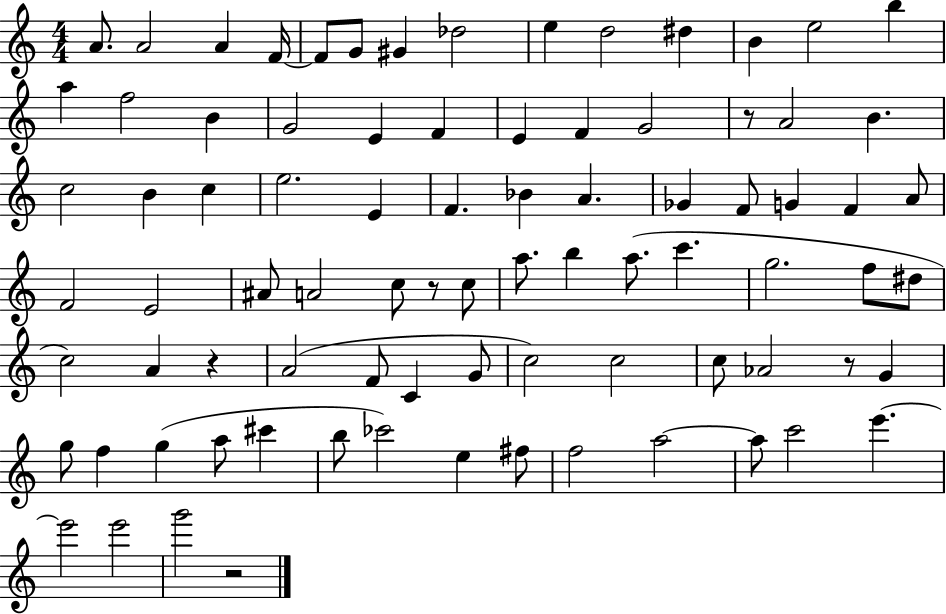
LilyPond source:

{
  \clef treble
  \numericTimeSignature
  \time 4/4
  \key c \major
  a'8. a'2 a'4 f'16~ | f'8 g'8 gis'4 des''2 | e''4 d''2 dis''4 | b'4 e''2 b''4 | \break a''4 f''2 b'4 | g'2 e'4 f'4 | e'4 f'4 g'2 | r8 a'2 b'4. | \break c''2 b'4 c''4 | e''2. e'4 | f'4. bes'4 a'4. | ges'4 f'8 g'4 f'4 a'8 | \break f'2 e'2 | ais'8 a'2 c''8 r8 c''8 | a''8. b''4 a''8.( c'''4. | g''2. f''8 dis''8 | \break c''2) a'4 r4 | a'2( f'8 c'4 g'8 | c''2) c''2 | c''8 aes'2 r8 g'4 | \break g''8 f''4 g''4( a''8 cis'''4 | b''8 ces'''2) e''4 fis''8 | f''2 a''2~ | a''8 c'''2 e'''4.~ | \break e'''2 e'''2 | g'''2 r2 | \bar "|."
}